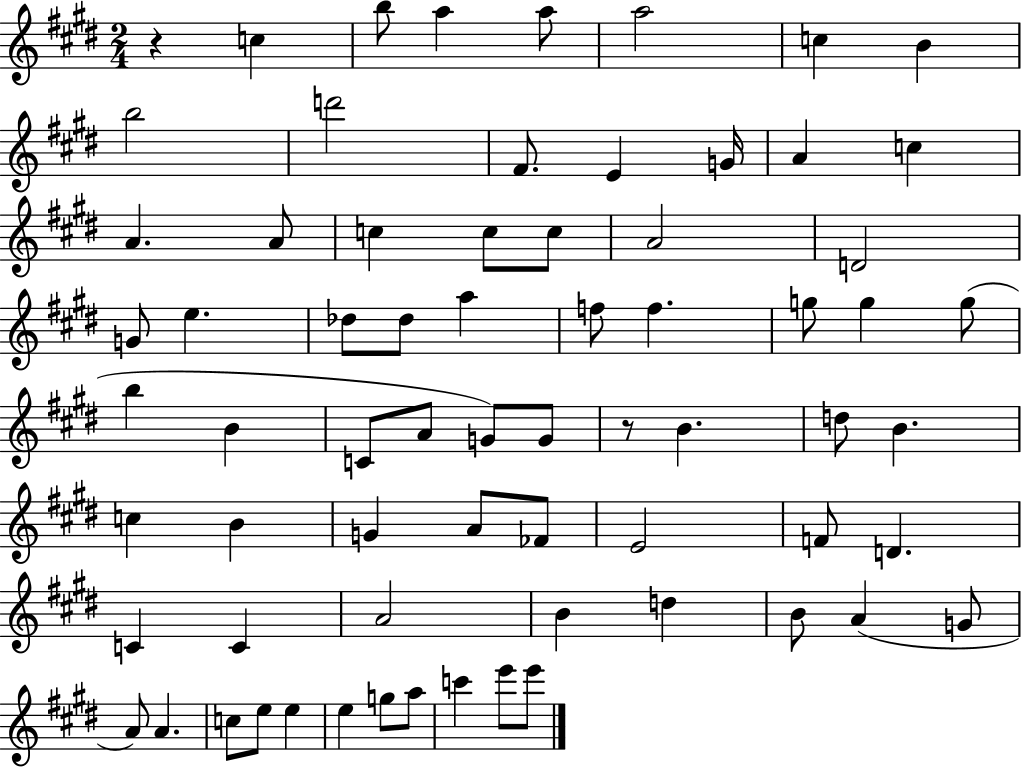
{
  \clef treble
  \numericTimeSignature
  \time 2/4
  \key e \major
  r4 c''4 | b''8 a''4 a''8 | a''2 | c''4 b'4 | \break b''2 | d'''2 | fis'8. e'4 g'16 | a'4 c''4 | \break a'4. a'8 | c''4 c''8 c''8 | a'2 | d'2 | \break g'8 e''4. | des''8 des''8 a''4 | f''8 f''4. | g''8 g''4 g''8( | \break b''4 b'4 | c'8 a'8 g'8) g'8 | r8 b'4. | d''8 b'4. | \break c''4 b'4 | g'4 a'8 fes'8 | e'2 | f'8 d'4. | \break c'4 c'4 | a'2 | b'4 d''4 | b'8 a'4( g'8 | \break a'8) a'4. | c''8 e''8 e''4 | e''4 g''8 a''8 | c'''4 e'''8 e'''8 | \break \bar "|."
}